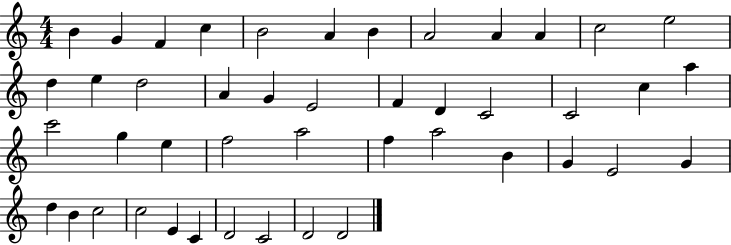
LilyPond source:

{
  \clef treble
  \numericTimeSignature
  \time 4/4
  \key c \major
  b'4 g'4 f'4 c''4 | b'2 a'4 b'4 | a'2 a'4 a'4 | c''2 e''2 | \break d''4 e''4 d''2 | a'4 g'4 e'2 | f'4 d'4 c'2 | c'2 c''4 a''4 | \break c'''2 g''4 e''4 | f''2 a''2 | f''4 a''2 b'4 | g'4 e'2 g'4 | \break d''4 b'4 c''2 | c''2 e'4 c'4 | d'2 c'2 | d'2 d'2 | \break \bar "|."
}